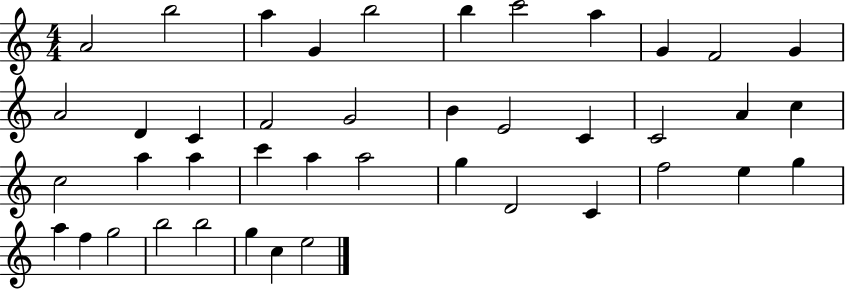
X:1
T:
M:4/4
L:1/8
K:C
A4 b4 | a2 G2 b4 | b2 c'4 a2 | G2 F4 G2 |
A4 D2 C2 | F4 G4 | B2 E4 C2 | C4 A2 c2 |
c4 a2 a2 | c'2 a2 a4 | g2 D4 C2 | f4 e2 g2 |
a2 f2 g4 | b4 b4 | g2 c2 e4 |]